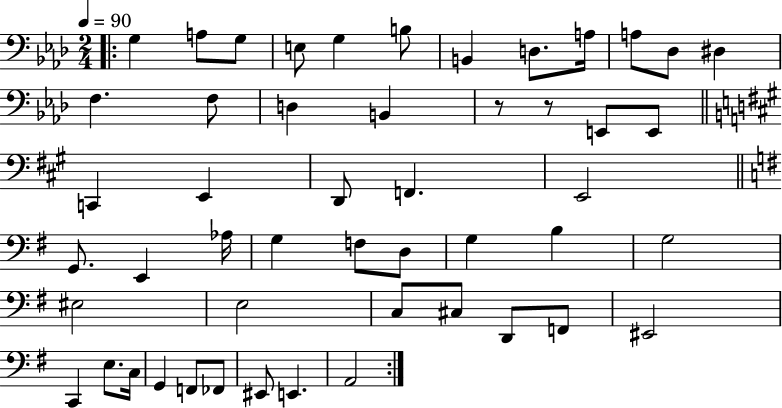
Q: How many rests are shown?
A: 2